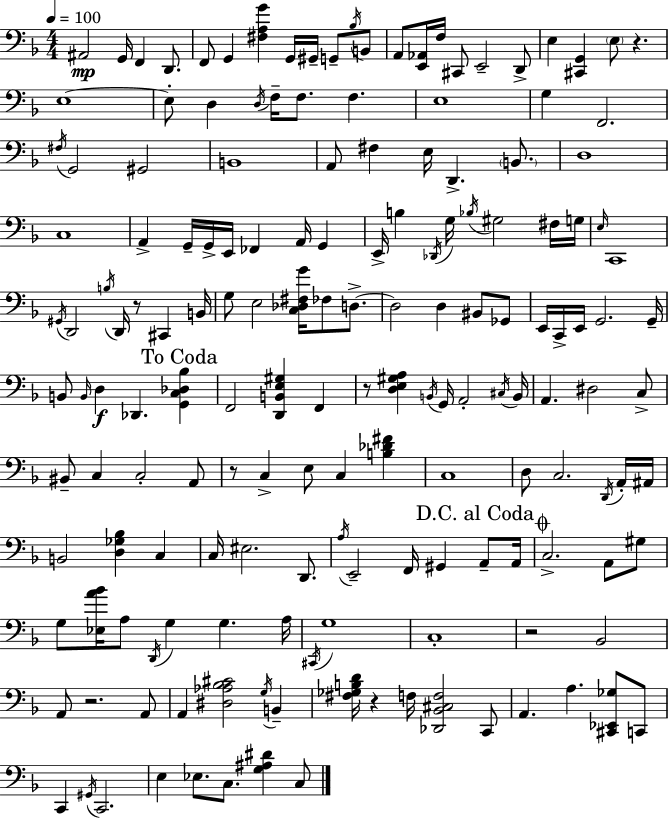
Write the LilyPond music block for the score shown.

{
  \clef bass
  \numericTimeSignature
  \time 4/4
  \key f \major
  \tempo 4 = 100
  ais,2\mp g,16 f,4 d,8. | f,8 g,4 <fis a g'>4 g,16 gis,16-- g,8-- \acciaccatura { bes16 } b,8 | a,8 <e, aes,>16 f16 cis,8 e,2-- d,8-> | e4 <cis, g,>4 \parenthesize e8 r4. | \break e1~ | e8-. d4 \acciaccatura { d16 } f16-- f8. f4. | e1 | g4 f,2. | \break \acciaccatura { fis16 } g,2 gis,2 | b,1 | a,8 fis4 e16 d,4.-> \parenthesize b,8. | d1 | \break c1 | a,4-> g,16-- g,16-> e,16 fes,4 a,16 g,4 | e,16-> b4 \acciaccatura { des,16 } g16 \acciaccatura { bes16 } gis2 fis16 g16 | \grace { e16 } c,1 | \break \acciaccatura { gis,16 } d,2 \acciaccatura { b16 } d,16 r8 cis,4 b,16 | g8 e2 <c des fis g'>16 fes8 d8.->~ | d2 d4 bis,8 ges,8 | e,16 c,16-> e,16 g,2. g,16-- | \break b,8 \grace { b,16 }\f d4 des,4. <g, c des bes>4 | \once \override Score.RehearsalMark.break-visibility = #begin-of-line-invisible \once \override Score.RehearsalMark.self-alignment-X = #RIGHT \mark "To Coda" f,2 <d, b, e gis>4 f,4 | r8 <d e gis a>4 \acciaccatura { b,16 } g,16 a,2-. \acciaccatura { cis16 } b,16 | a,4. dis2 c8-> | \break bis,8-- c4 c2-. a,8 | r8 c4-> e8 c4 <b des' fis'>4 | c1 | d8 c2. \acciaccatura { d,16 } a,16-. ais,16 | \break b,2 <d ges bes>4 c4 | c16 eis2. d,8. | \acciaccatura { a16 } e,2-- f,16 gis,4 a,8-- a,16 | \once \override Score.RehearsalMark.break-visibility = #begin-of-line-invisible \once \override Score.RehearsalMark.self-alignment-X = #RIGHT \mark "D.C. al Coda" <>^\markup { \musicglyph "scripts.coda" } c2.-> a,8 gis8 | \break g8 <ees a' bes'>16 a8 \acciaccatura { d,16 } g4 g4. a16 | \acciaccatura { cis,16 } g1 | c1-. | r2 bes,2 | \break a,8 r2. a,8 | a,4 <dis aes bes cis'>2 \acciaccatura { g16 } b,4-- | <fis ges b d'>16 r4 f16 <des, bes, cis f>2 c,8 | a,4. a4. <cis, ees, ges>8 c,8 | \break c,4 \acciaccatura { gis,16 } c,2. | e4 ees8. c8. <g ais dis'>4 c8 | \bar "|."
}